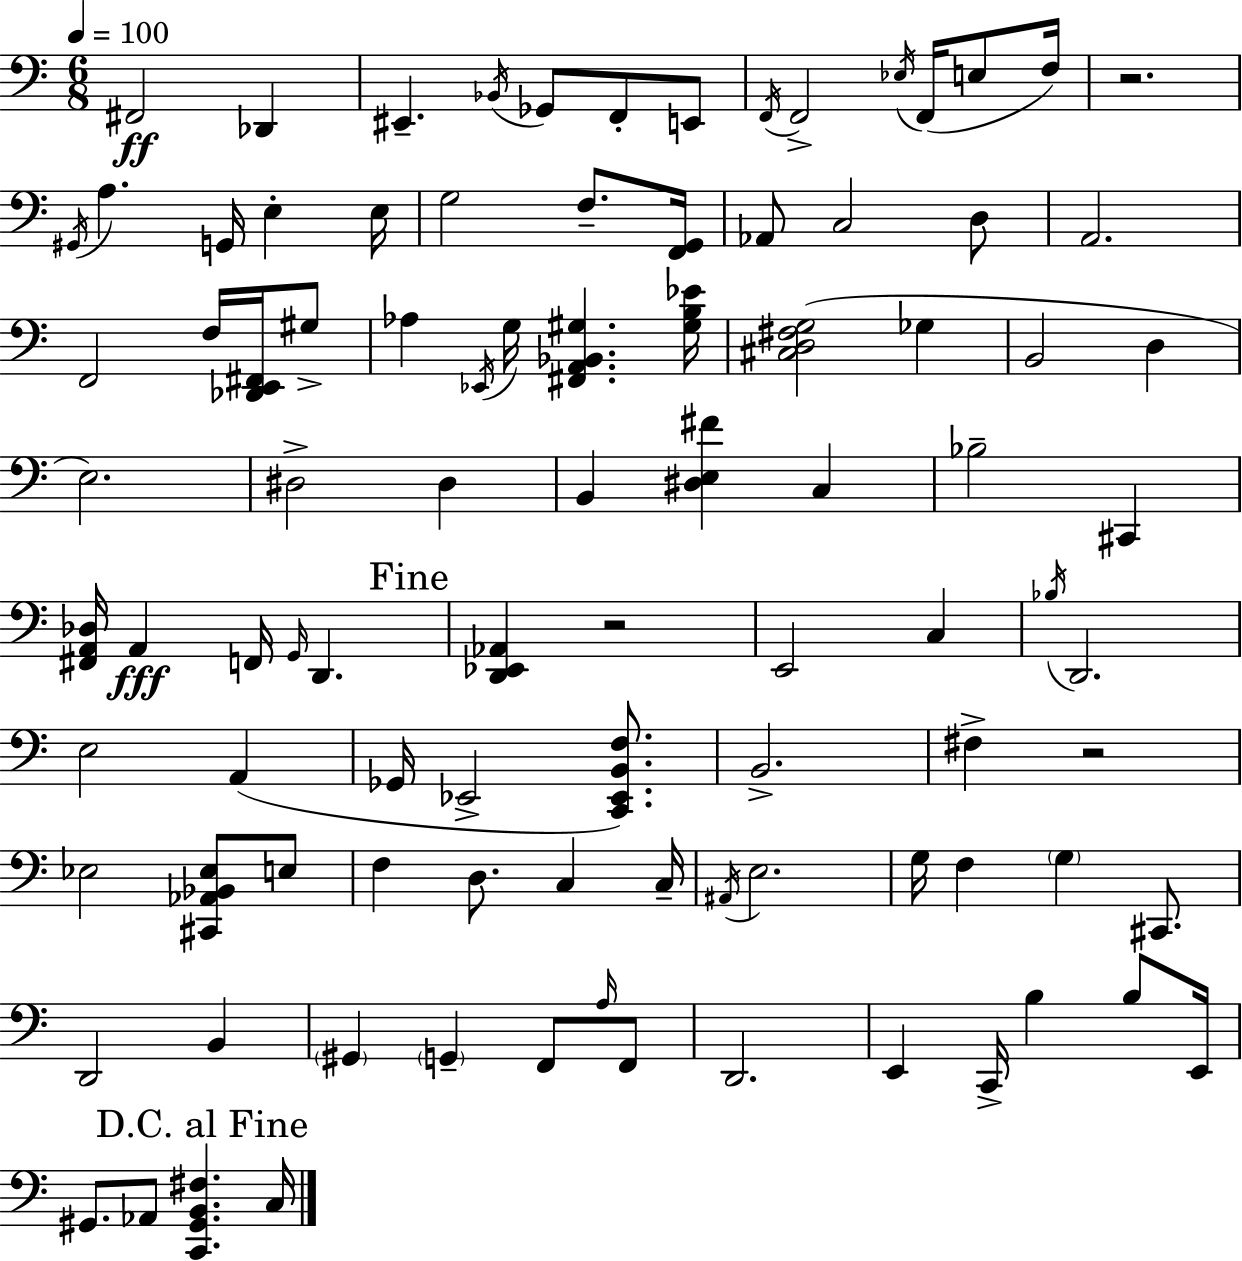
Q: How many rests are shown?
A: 3